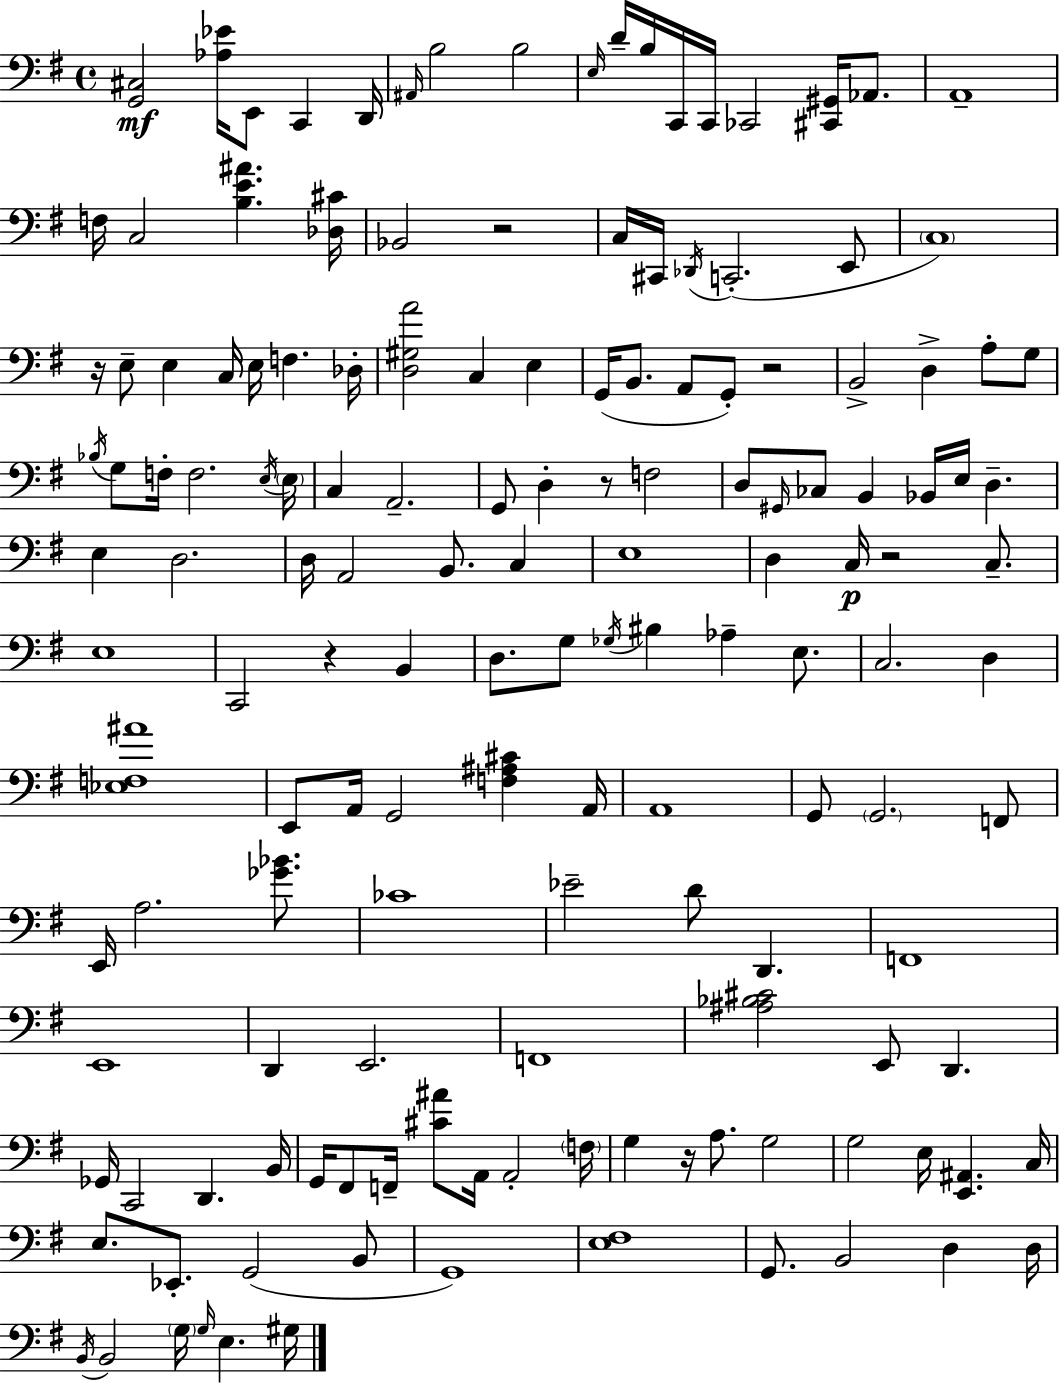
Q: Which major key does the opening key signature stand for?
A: G major